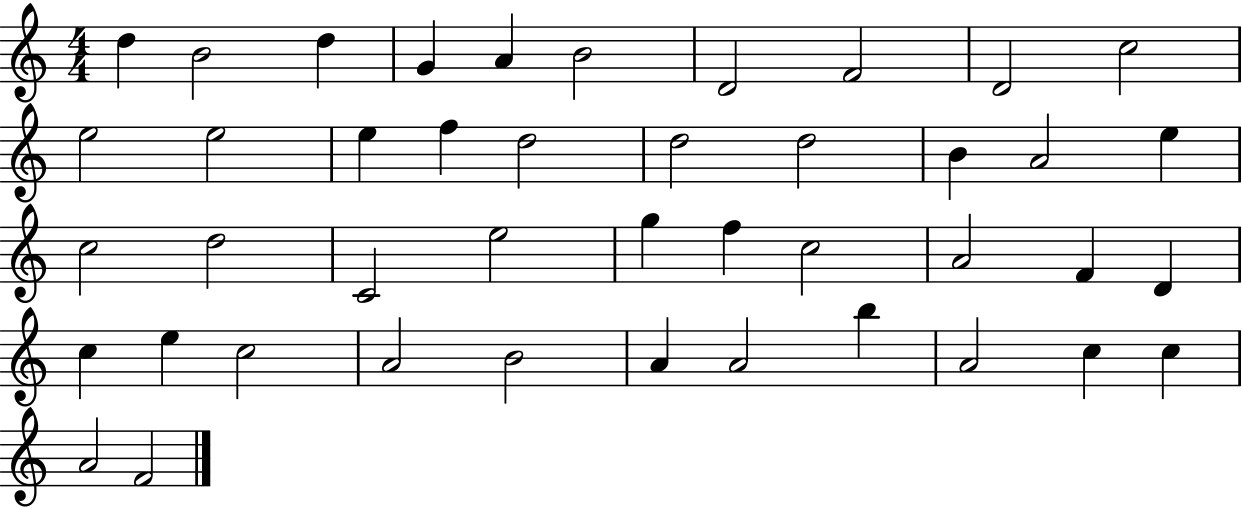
D5/q B4/h D5/q G4/q A4/q B4/h D4/h F4/h D4/h C5/h E5/h E5/h E5/q F5/q D5/h D5/h D5/h B4/q A4/h E5/q C5/h D5/h C4/h E5/h G5/q F5/q C5/h A4/h F4/q D4/q C5/q E5/q C5/h A4/h B4/h A4/q A4/h B5/q A4/h C5/q C5/q A4/h F4/h